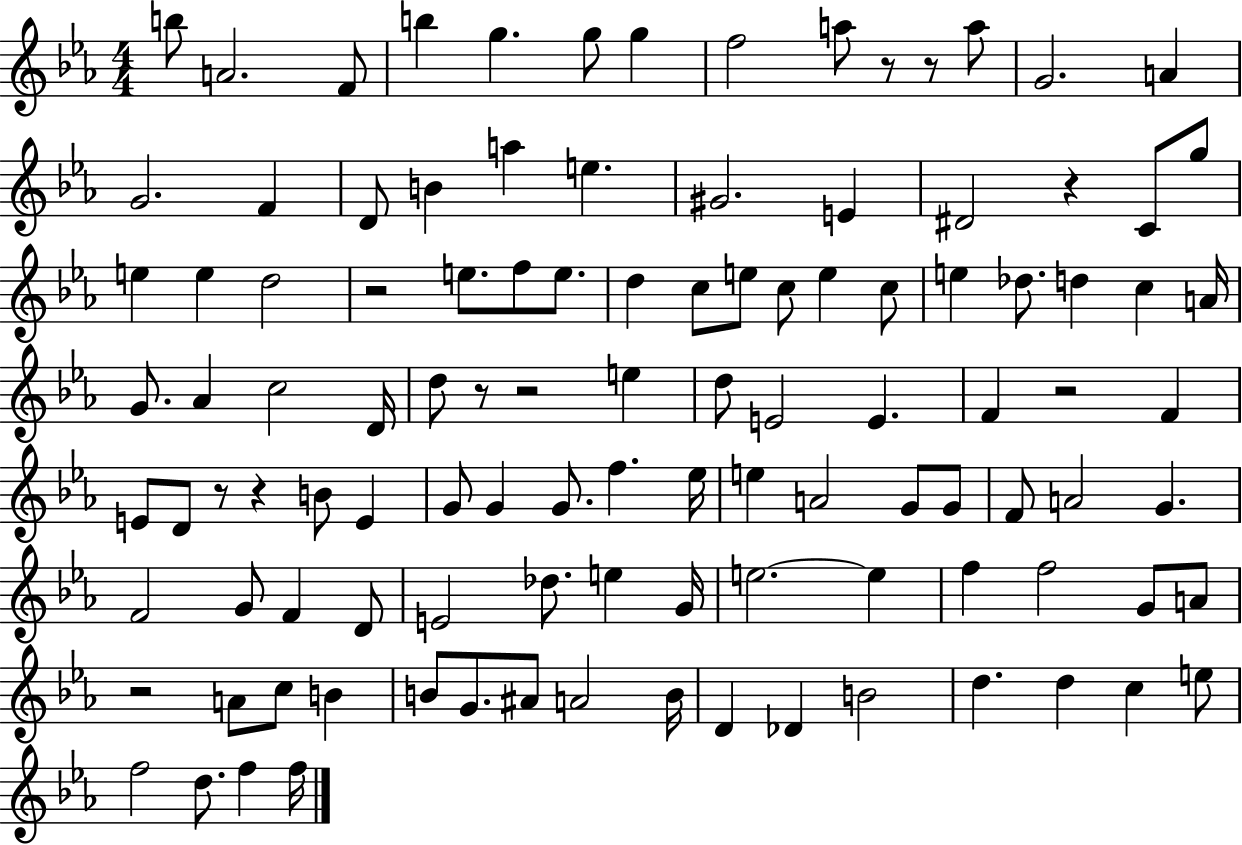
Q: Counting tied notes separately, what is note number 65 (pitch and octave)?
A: F4